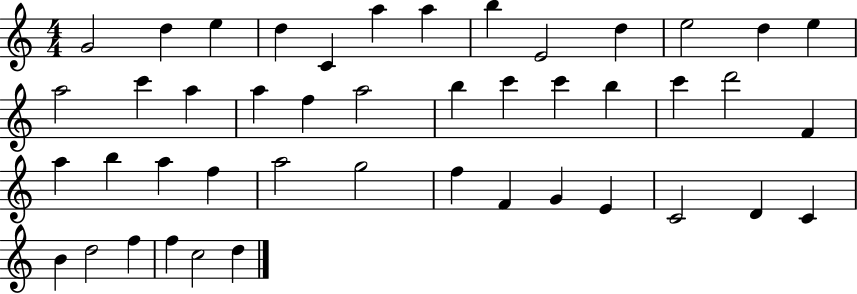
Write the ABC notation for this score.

X:1
T:
M:4/4
L:1/8
K:C
G4 d2 e2 | d2 C2 a2 a2 | b2 E4 d2 | e4 d2 e2 |
a4 c'2 a2 | a2 f2 a4 | b2 c'2 c'2 b2 | c'2 d'4 F2 |
a2 b2 a2 f2 | a4 g4 | f2 F2 G2 E2 | C4 D2 C2 |
B2 d4 f2 | f2 c4 d2 |]